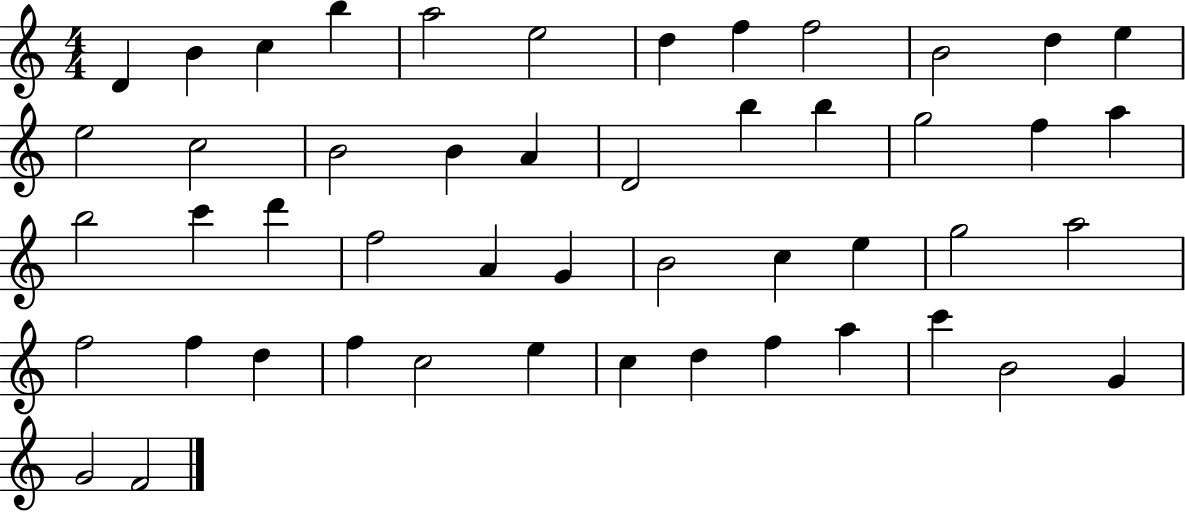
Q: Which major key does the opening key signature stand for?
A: C major